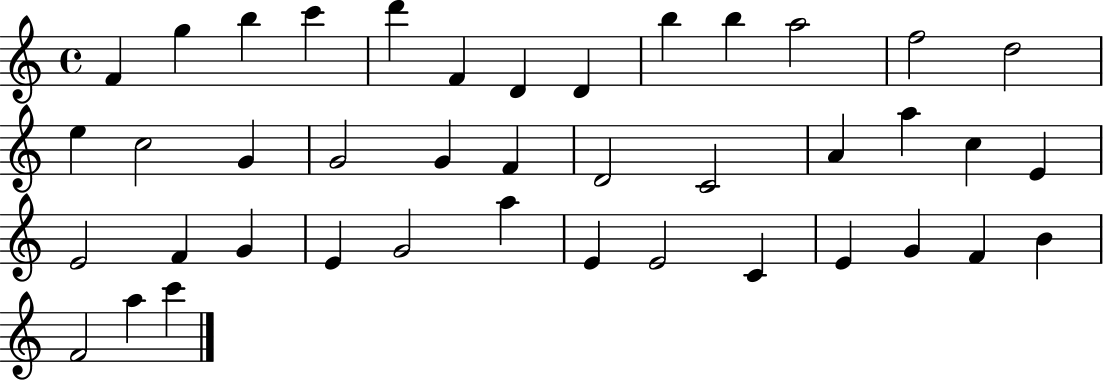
{
  \clef treble
  \time 4/4
  \defaultTimeSignature
  \key c \major
  f'4 g''4 b''4 c'''4 | d'''4 f'4 d'4 d'4 | b''4 b''4 a''2 | f''2 d''2 | \break e''4 c''2 g'4 | g'2 g'4 f'4 | d'2 c'2 | a'4 a''4 c''4 e'4 | \break e'2 f'4 g'4 | e'4 g'2 a''4 | e'4 e'2 c'4 | e'4 g'4 f'4 b'4 | \break f'2 a''4 c'''4 | \bar "|."
}